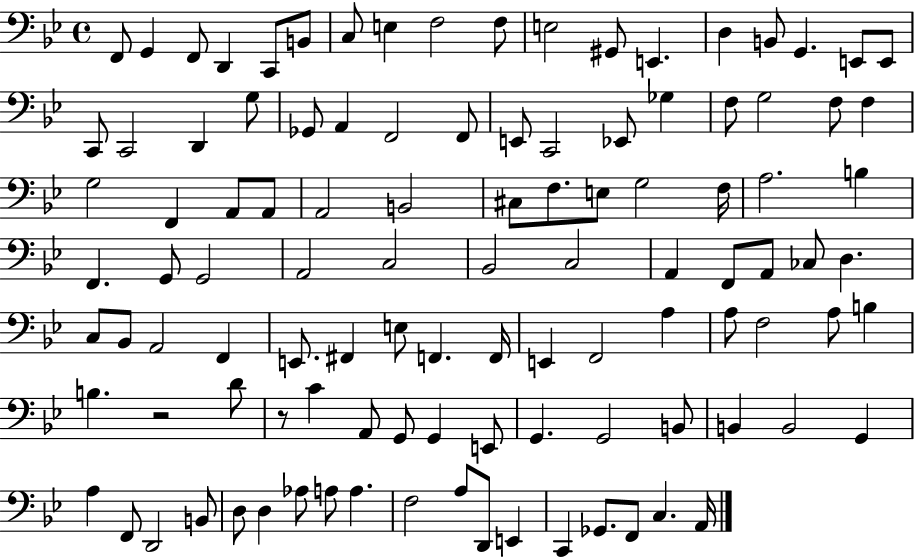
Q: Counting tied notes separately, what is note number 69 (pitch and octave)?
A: E2